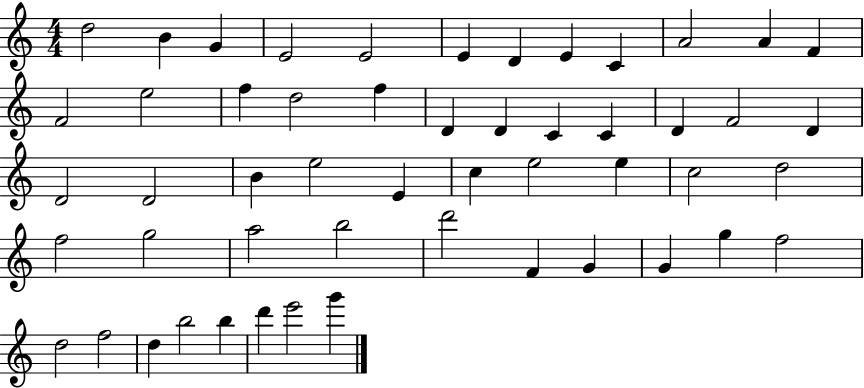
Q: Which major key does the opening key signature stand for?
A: C major